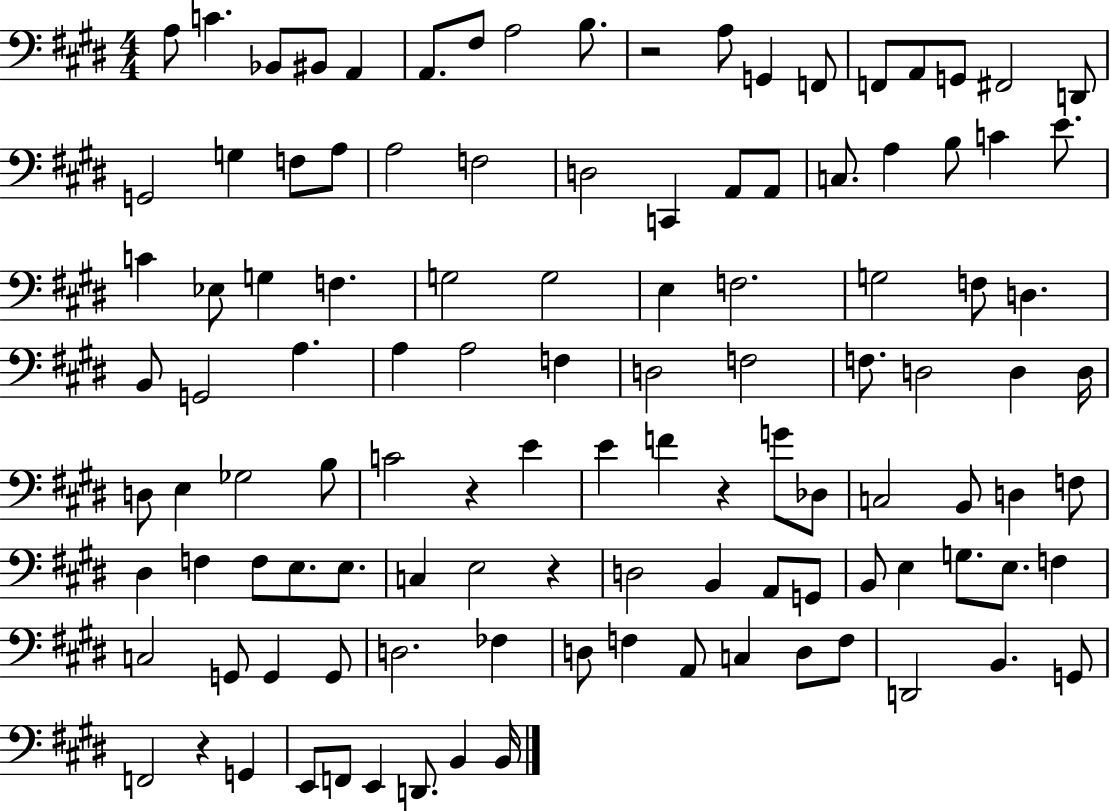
{
  \clef bass
  \numericTimeSignature
  \time 4/4
  \key e \major
  a8 c'4. bes,8 bis,8 a,4 | a,8. fis8 a2 b8. | r2 a8 g,4 f,8 | f,8 a,8 g,8 fis,2 d,8 | \break g,2 g4 f8 a8 | a2 f2 | d2 c,4 a,8 a,8 | c8. a4 b8 c'4 e'8. | \break c'4 ees8 g4 f4. | g2 g2 | e4 f2. | g2 f8 d4. | \break b,8 g,2 a4. | a4 a2 f4 | d2 f2 | f8. d2 d4 d16 | \break d8 e4 ges2 b8 | c'2 r4 e'4 | e'4 f'4 r4 g'8 des8 | c2 b,8 d4 f8 | \break dis4 f4 f8 e8. e8. | c4 e2 r4 | d2 b,4 a,8 g,8 | b,8 e4 g8. e8. f4 | \break c2 g,8 g,4 g,8 | d2. fes4 | d8 f4 a,8 c4 d8 f8 | d,2 b,4. g,8 | \break f,2 r4 g,4 | e,8 f,8 e,4 d,8. b,4 b,16 | \bar "|."
}